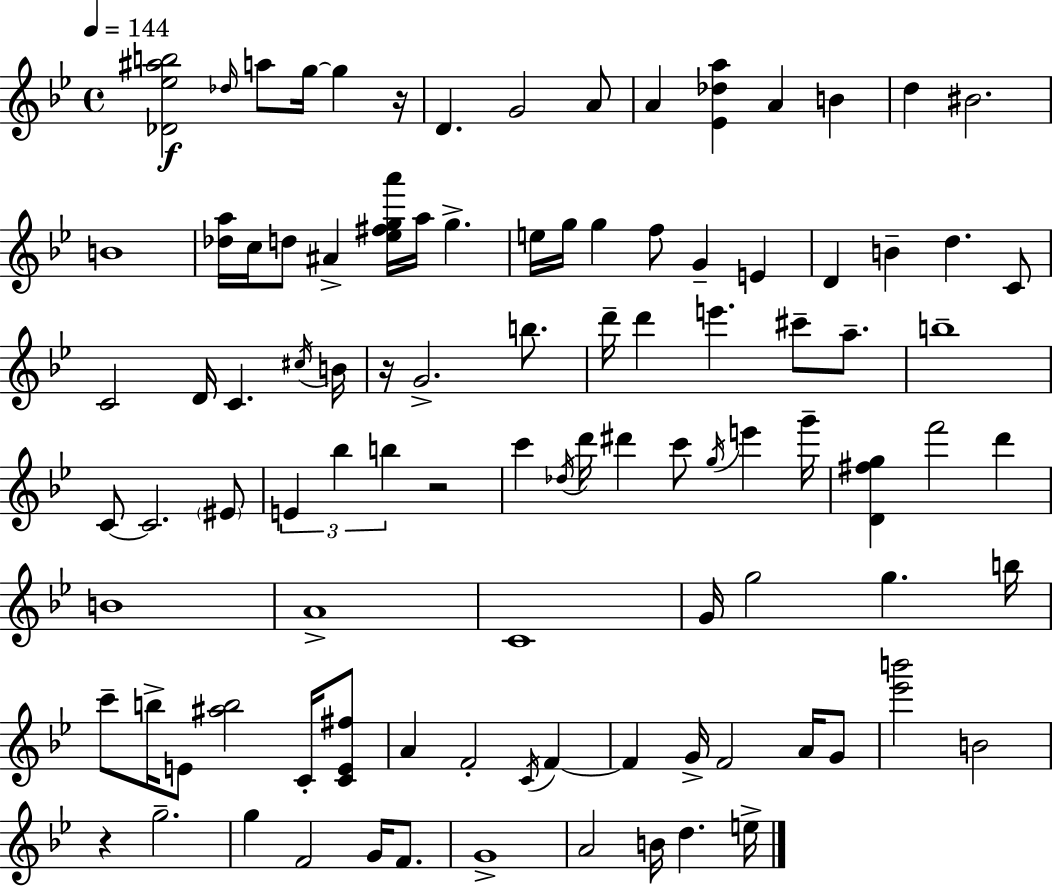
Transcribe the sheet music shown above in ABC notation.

X:1
T:
M:C
L:1/8
Q:1/4=144
K:Bb
!f![_De^a=b]4 {_d/2} =a g/2- g2 z/2 | D3 G4 A | A2 [E_da]2 A2 =B2 | d2 ^B6 |
=B8 | [_da]/2 c/2 =d !accent!^A2 [e^fg=a']/2 =a/2 !accent!g3 | =e/2 g/2 g2 f !tenuto!G2 =E2 | D2 !tenuto!=B2 d3 C |
C4 D/2 C3 {/^c/2} =B/2 | z/2 !accent!G6 =b3/2 | !tenuto!d'/2 d'2 =e'3 !tenuto!^c' !tenuto!a3/2 | !tenuto!=b8 |
C- C6 ^E | (3=E2 b2 =b2 z4 | c'2 {/_d/2} =d'/2 ^d'2 c' {/g/2} =e'2 !tenuto!g'/2 | [D^fg]2 =f'4 d'2 |
=B8 | !accent!A8 | C8 | G/2 g4 g3 =b/2 |
!tenuto!c' !accent!=b/2 =E [^a=b]4 .C/2 [C=E^f] | A2 .F4 {/C/2} F2- | F2 !accent!G/2 F4 A/2 G | [e'=b']4 =B4 |
z2 !tenuto!g6 | g2 F4 G/2 F3/2 | !accent!G8 | A4 =B/2 d3 !accent!=e/2 |]